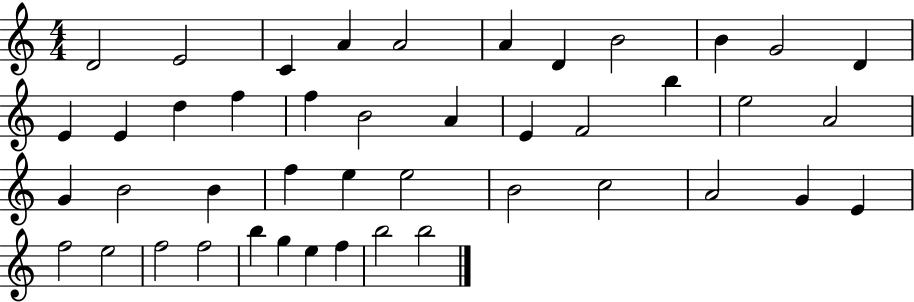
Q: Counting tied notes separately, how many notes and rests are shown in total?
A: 44